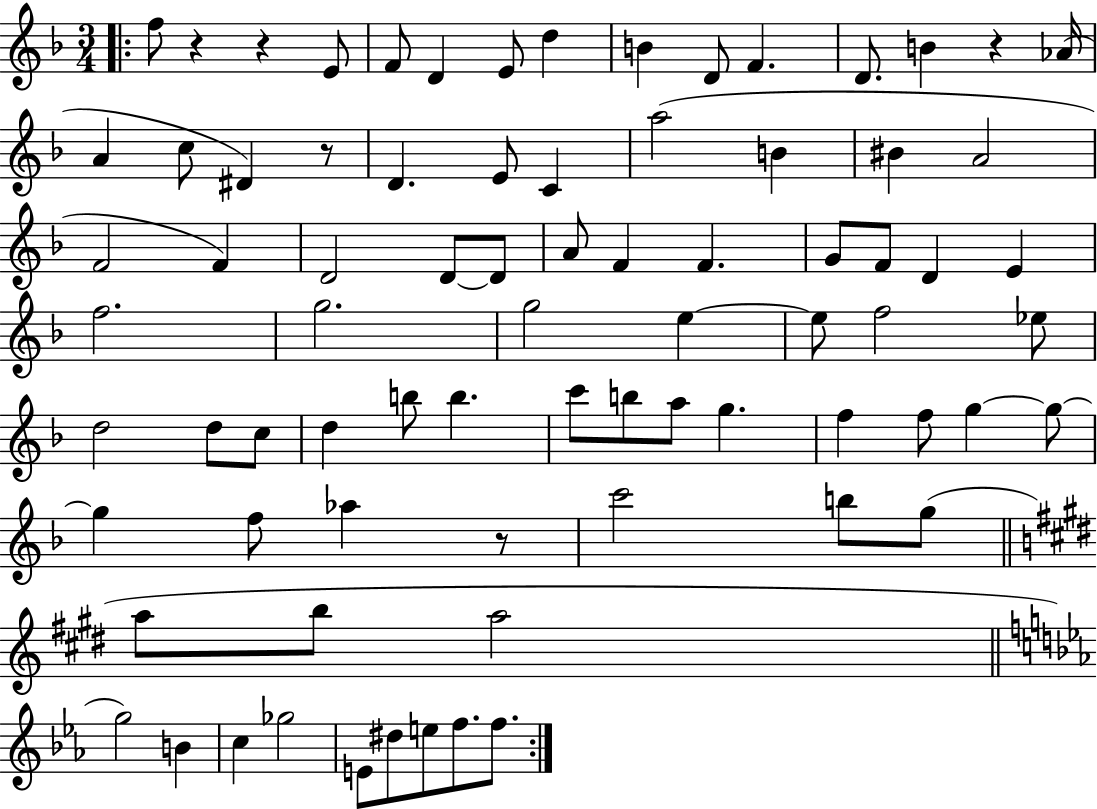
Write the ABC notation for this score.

X:1
T:
M:3/4
L:1/8
K:F
|: f z2 z2 E | F D2 E d2 | =B2 D F3 | D3/2 =B2 z2 (_A/2 |
A2 c ^D2) z | D3 E C2 | (a4 =B2 | ^B2 A4 |
F4 F2) | D4 D- D | A F2 F3 | G F D2 E2 |
f6 | g6 | g4 e2- | e f4 _e |
d4 d c | d2 =b =b3 | c' =b a g3 | f2 f g2- g- |
g2 f _a2 z | c'4 =b (g ||
K:E
a b a4 ||
K:Cm
g4) =B2 | c2 _g4 | =E ^d =e f3/2 f3/2 :|